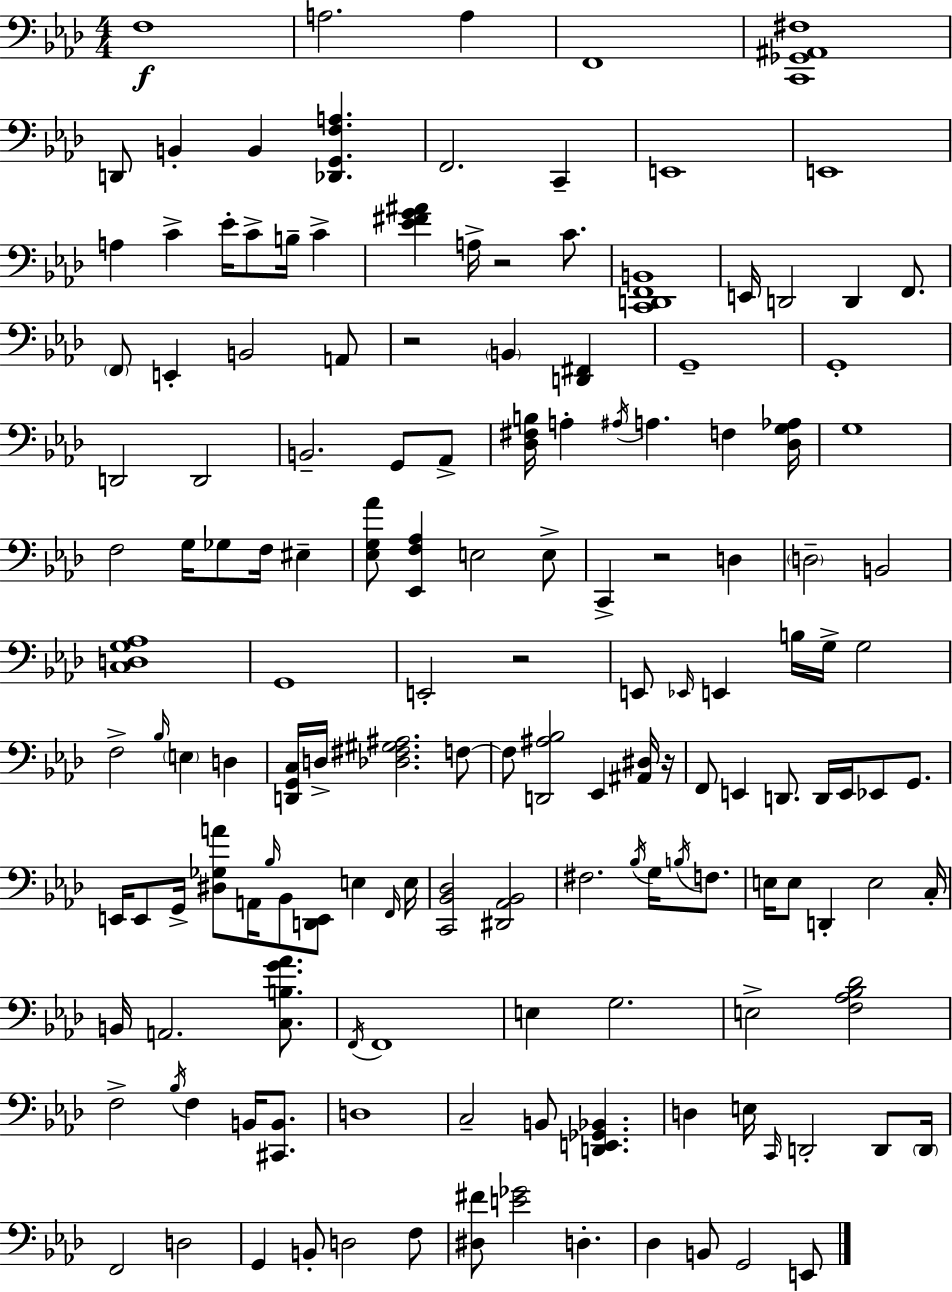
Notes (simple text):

F3/w A3/h. A3/q F2/w [C2,Gb2,A#2,F#3]/w D2/e B2/q B2/q [Db2,G2,F3,A3]/q. F2/h. C2/q E2/w E2/w A3/q C4/q Eb4/s C4/e B3/s C4/q [Eb4,F#4,G4,A#4]/q A3/s R/h C4/e. [C2,D2,F2,B2]/w E2/s D2/h D2/q F2/e. F2/e E2/q B2/h A2/e R/h B2/q [D2,F#2]/q G2/w G2/w D2/h D2/h B2/h. G2/e Ab2/e [Db3,F#3,B3]/s A3/q {A#3/s} A3/q. F3/q [Db3,G3,Ab3]/s G3/w F3/h G3/s Gb3/e F3/s E#3/q [Eb3,G3,Ab4]/e [Eb2,F3,Ab3]/q E3/h E3/e C2/q R/h D3/q D3/h B2/h [C3,D3,G3,Ab3]/w G2/w E2/h R/h E2/e {Eb2/s} E2/q B3/s G3/s G3/h F3/h {Bb3/s} E3/q D3/q [D2,G2,C3]/s D3/s [Db3,F#3,G#3,A#3]/h. F3/e F3/e [D2,A#3,Bb3]/h Eb2/q [A#2,D#3]/s R/s F2/e E2/q D2/e. D2/s E2/s Eb2/e G2/e. E2/s E2/e G2/s [D#3,Gb3,A4]/e A2/s {Bb3/s} Bb2/e [D2,E2]/e E3/q {F2/s} E3/s [C2,Bb2,Db3]/h [D#2,Ab2,Bb2]/h F#3/h. {Bb3/s} G3/s {B3/s} F3/e. E3/s E3/e D2/q E3/h C3/s B2/s A2/h. [C3,B3,G4,Ab4]/e. {F2/s} F2/w E3/q G3/h. E3/h [F3,Ab3,Bb3,Db4]/h F3/h {Bb3/s} F3/q B2/s [C#2,B2]/e. D3/w C3/h B2/e [D2,E2,Gb2,Bb2]/q. D3/q E3/s {C2/s} D2/h D2/e D2/s F2/h D3/h G2/q B2/e D3/h F3/e [D#3,F#4]/e [E4,Gb4]/h D3/q. Db3/q B2/e G2/h E2/e